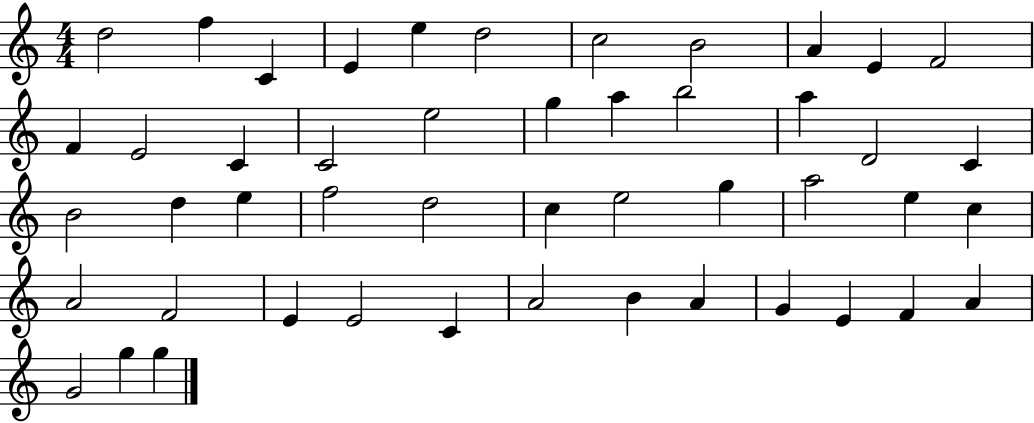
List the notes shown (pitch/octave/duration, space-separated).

D5/h F5/q C4/q E4/q E5/q D5/h C5/h B4/h A4/q E4/q F4/h F4/q E4/h C4/q C4/h E5/h G5/q A5/q B5/h A5/q D4/h C4/q B4/h D5/q E5/q F5/h D5/h C5/q E5/h G5/q A5/h E5/q C5/q A4/h F4/h E4/q E4/h C4/q A4/h B4/q A4/q G4/q E4/q F4/q A4/q G4/h G5/q G5/q